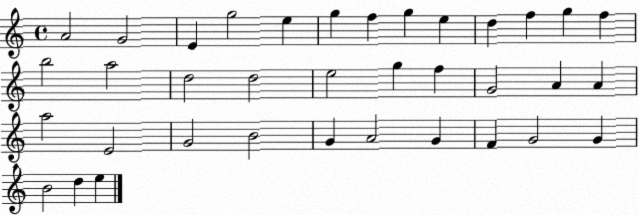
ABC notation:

X:1
T:
M:C
L:1/8
K:C
A4 G4 | E2 g4 e2 | g2 f2 g2 e2 | d2 f2 g2 f2 |
b4 a4 | d4 d4 | e4 g2 f2 | G4 A2 A2 |
a4 E4 | G4 B4 | G2 A4 G2 | F2 G4 G2 |
B4 d2 e2 |]